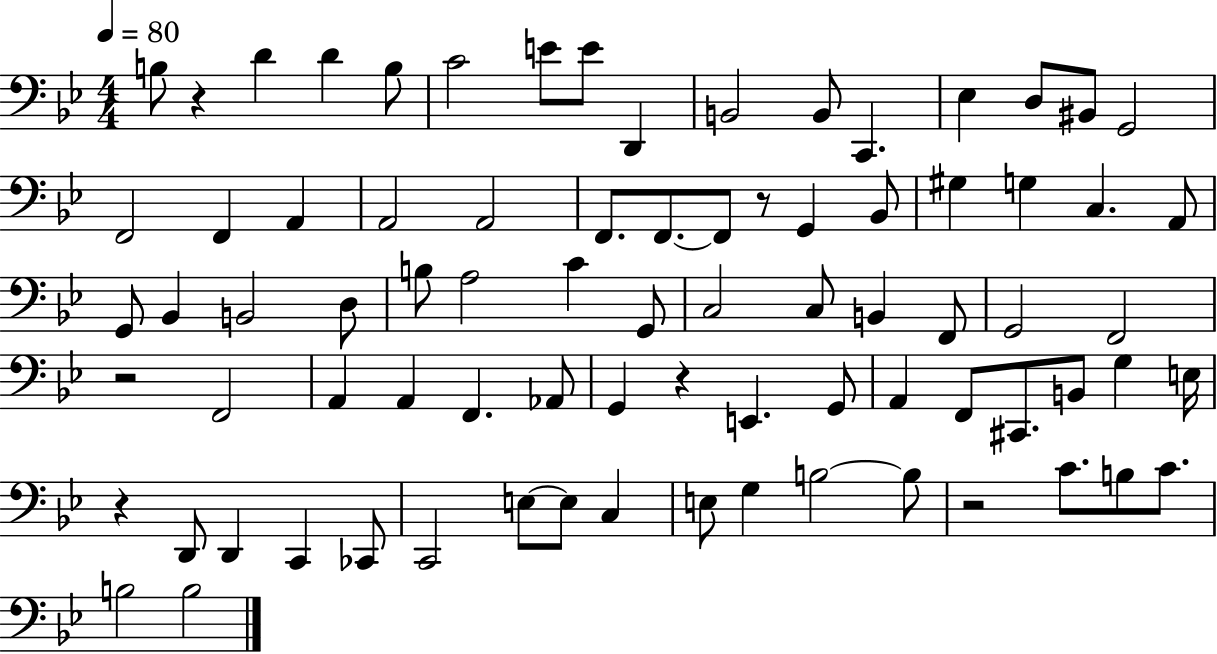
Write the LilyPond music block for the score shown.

{
  \clef bass
  \numericTimeSignature
  \time 4/4
  \key bes \major
  \tempo 4 = 80
  b8 r4 d'4 d'4 b8 | c'2 e'8 e'8 d,4 | b,2 b,8 c,4. | ees4 d8 bis,8 g,2 | \break f,2 f,4 a,4 | a,2 a,2 | f,8. f,8.~ f,8 r8 g,4 bes,8 | gis4 g4 c4. a,8 | \break g,8 bes,4 b,2 d8 | b8 a2 c'4 g,8 | c2 c8 b,4 f,8 | g,2 f,2 | \break r2 f,2 | a,4 a,4 f,4. aes,8 | g,4 r4 e,4. g,8 | a,4 f,8 cis,8. b,8 g4 e16 | \break r4 d,8 d,4 c,4 ces,8 | c,2 e8~ e8 c4 | e8 g4 b2~ b8 | r2 c'8. b8 c'8. | \break b2 b2 | \bar "|."
}